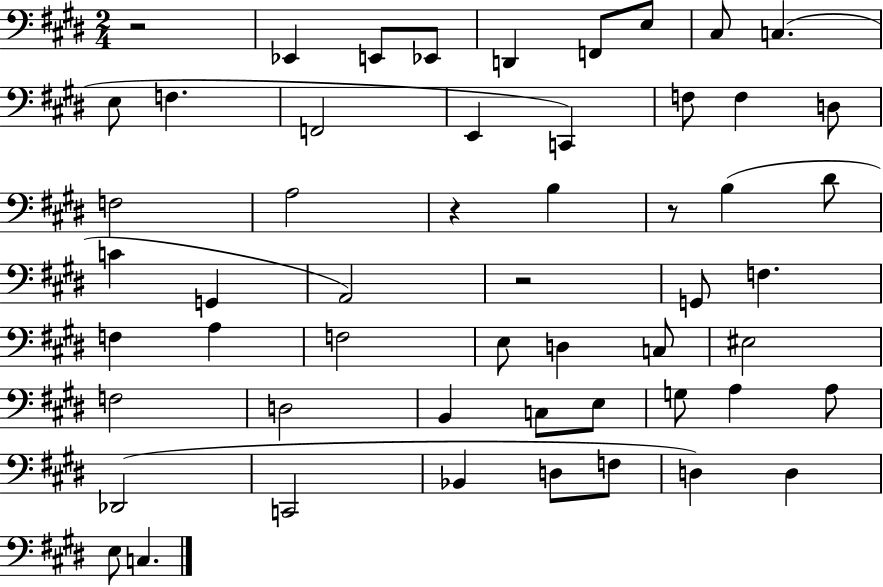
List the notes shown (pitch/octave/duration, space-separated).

R/h Eb2/q E2/e Eb2/e D2/q F2/e E3/e C#3/e C3/q. E3/e F3/q. F2/h E2/q C2/q F3/e F3/q D3/e F3/h A3/h R/q B3/q R/e B3/q D#4/e C4/q G2/q A2/h R/h G2/e F3/q. F3/q A3/q F3/h E3/e D3/q C3/e E#3/h F3/h D3/h B2/q C3/e E3/e G3/e A3/q A3/e Db2/h C2/h Bb2/q D3/e F3/e D3/q D3/q E3/e C3/q.